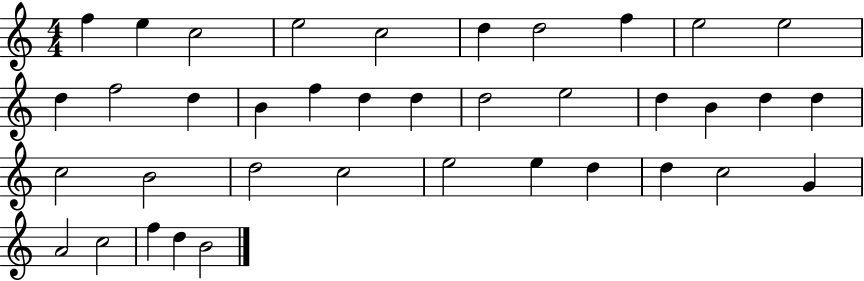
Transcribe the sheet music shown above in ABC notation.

X:1
T:
M:4/4
L:1/8
K:C
f2 e2 c4 | e4 c4 | d2 d4 f2 | e4 e4 |
d2 f4 d2 | B2 f2 d2 d2 | d4 e4 | d2 B2 d2 d2 |
c4 B4 | d4 c4 | e4 e2 d2 | d2 c4 G2 |
A4 c4 | f2 d2 B4 |]